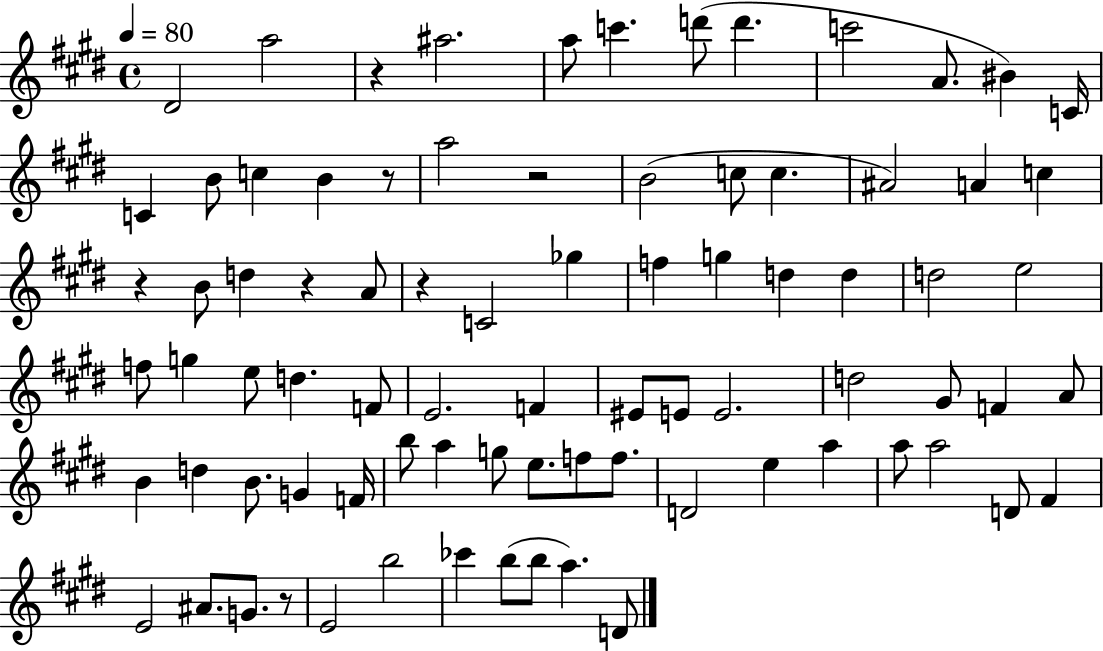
D#4/h A5/h R/q A#5/h. A5/e C6/q. D6/e D6/q. C6/h A4/e. B#4/q C4/s C4/q B4/e C5/q B4/q R/e A5/h R/h B4/h C5/e C5/q. A#4/h A4/q C5/q R/q B4/e D5/q R/q A4/e R/q C4/h Gb5/q F5/q G5/q D5/q D5/q D5/h E5/h F5/e G5/q E5/e D5/q. F4/e E4/h. F4/q E#4/e E4/e E4/h. D5/h G#4/e F4/q A4/e B4/q D5/q B4/e. G4/q F4/s B5/e A5/q G5/e E5/e. F5/e F5/e. D4/h E5/q A5/q A5/e A5/h D4/e F#4/q E4/h A#4/e. G4/e. R/e E4/h B5/h Cb6/q B5/e B5/e A5/q. D4/e